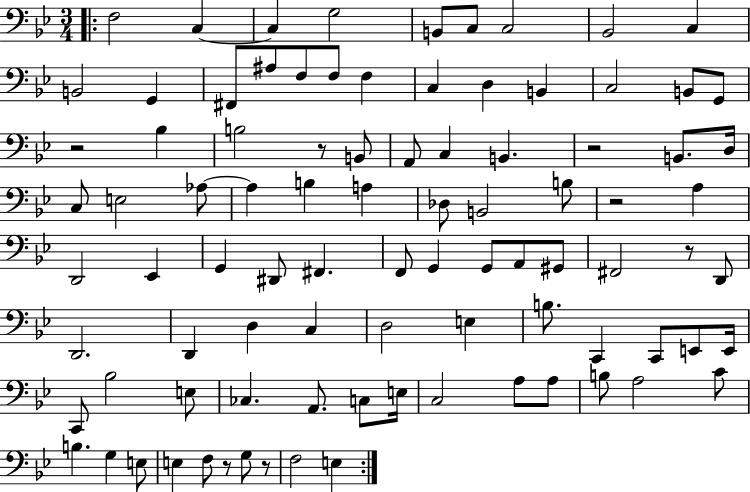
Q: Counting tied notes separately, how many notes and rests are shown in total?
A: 91